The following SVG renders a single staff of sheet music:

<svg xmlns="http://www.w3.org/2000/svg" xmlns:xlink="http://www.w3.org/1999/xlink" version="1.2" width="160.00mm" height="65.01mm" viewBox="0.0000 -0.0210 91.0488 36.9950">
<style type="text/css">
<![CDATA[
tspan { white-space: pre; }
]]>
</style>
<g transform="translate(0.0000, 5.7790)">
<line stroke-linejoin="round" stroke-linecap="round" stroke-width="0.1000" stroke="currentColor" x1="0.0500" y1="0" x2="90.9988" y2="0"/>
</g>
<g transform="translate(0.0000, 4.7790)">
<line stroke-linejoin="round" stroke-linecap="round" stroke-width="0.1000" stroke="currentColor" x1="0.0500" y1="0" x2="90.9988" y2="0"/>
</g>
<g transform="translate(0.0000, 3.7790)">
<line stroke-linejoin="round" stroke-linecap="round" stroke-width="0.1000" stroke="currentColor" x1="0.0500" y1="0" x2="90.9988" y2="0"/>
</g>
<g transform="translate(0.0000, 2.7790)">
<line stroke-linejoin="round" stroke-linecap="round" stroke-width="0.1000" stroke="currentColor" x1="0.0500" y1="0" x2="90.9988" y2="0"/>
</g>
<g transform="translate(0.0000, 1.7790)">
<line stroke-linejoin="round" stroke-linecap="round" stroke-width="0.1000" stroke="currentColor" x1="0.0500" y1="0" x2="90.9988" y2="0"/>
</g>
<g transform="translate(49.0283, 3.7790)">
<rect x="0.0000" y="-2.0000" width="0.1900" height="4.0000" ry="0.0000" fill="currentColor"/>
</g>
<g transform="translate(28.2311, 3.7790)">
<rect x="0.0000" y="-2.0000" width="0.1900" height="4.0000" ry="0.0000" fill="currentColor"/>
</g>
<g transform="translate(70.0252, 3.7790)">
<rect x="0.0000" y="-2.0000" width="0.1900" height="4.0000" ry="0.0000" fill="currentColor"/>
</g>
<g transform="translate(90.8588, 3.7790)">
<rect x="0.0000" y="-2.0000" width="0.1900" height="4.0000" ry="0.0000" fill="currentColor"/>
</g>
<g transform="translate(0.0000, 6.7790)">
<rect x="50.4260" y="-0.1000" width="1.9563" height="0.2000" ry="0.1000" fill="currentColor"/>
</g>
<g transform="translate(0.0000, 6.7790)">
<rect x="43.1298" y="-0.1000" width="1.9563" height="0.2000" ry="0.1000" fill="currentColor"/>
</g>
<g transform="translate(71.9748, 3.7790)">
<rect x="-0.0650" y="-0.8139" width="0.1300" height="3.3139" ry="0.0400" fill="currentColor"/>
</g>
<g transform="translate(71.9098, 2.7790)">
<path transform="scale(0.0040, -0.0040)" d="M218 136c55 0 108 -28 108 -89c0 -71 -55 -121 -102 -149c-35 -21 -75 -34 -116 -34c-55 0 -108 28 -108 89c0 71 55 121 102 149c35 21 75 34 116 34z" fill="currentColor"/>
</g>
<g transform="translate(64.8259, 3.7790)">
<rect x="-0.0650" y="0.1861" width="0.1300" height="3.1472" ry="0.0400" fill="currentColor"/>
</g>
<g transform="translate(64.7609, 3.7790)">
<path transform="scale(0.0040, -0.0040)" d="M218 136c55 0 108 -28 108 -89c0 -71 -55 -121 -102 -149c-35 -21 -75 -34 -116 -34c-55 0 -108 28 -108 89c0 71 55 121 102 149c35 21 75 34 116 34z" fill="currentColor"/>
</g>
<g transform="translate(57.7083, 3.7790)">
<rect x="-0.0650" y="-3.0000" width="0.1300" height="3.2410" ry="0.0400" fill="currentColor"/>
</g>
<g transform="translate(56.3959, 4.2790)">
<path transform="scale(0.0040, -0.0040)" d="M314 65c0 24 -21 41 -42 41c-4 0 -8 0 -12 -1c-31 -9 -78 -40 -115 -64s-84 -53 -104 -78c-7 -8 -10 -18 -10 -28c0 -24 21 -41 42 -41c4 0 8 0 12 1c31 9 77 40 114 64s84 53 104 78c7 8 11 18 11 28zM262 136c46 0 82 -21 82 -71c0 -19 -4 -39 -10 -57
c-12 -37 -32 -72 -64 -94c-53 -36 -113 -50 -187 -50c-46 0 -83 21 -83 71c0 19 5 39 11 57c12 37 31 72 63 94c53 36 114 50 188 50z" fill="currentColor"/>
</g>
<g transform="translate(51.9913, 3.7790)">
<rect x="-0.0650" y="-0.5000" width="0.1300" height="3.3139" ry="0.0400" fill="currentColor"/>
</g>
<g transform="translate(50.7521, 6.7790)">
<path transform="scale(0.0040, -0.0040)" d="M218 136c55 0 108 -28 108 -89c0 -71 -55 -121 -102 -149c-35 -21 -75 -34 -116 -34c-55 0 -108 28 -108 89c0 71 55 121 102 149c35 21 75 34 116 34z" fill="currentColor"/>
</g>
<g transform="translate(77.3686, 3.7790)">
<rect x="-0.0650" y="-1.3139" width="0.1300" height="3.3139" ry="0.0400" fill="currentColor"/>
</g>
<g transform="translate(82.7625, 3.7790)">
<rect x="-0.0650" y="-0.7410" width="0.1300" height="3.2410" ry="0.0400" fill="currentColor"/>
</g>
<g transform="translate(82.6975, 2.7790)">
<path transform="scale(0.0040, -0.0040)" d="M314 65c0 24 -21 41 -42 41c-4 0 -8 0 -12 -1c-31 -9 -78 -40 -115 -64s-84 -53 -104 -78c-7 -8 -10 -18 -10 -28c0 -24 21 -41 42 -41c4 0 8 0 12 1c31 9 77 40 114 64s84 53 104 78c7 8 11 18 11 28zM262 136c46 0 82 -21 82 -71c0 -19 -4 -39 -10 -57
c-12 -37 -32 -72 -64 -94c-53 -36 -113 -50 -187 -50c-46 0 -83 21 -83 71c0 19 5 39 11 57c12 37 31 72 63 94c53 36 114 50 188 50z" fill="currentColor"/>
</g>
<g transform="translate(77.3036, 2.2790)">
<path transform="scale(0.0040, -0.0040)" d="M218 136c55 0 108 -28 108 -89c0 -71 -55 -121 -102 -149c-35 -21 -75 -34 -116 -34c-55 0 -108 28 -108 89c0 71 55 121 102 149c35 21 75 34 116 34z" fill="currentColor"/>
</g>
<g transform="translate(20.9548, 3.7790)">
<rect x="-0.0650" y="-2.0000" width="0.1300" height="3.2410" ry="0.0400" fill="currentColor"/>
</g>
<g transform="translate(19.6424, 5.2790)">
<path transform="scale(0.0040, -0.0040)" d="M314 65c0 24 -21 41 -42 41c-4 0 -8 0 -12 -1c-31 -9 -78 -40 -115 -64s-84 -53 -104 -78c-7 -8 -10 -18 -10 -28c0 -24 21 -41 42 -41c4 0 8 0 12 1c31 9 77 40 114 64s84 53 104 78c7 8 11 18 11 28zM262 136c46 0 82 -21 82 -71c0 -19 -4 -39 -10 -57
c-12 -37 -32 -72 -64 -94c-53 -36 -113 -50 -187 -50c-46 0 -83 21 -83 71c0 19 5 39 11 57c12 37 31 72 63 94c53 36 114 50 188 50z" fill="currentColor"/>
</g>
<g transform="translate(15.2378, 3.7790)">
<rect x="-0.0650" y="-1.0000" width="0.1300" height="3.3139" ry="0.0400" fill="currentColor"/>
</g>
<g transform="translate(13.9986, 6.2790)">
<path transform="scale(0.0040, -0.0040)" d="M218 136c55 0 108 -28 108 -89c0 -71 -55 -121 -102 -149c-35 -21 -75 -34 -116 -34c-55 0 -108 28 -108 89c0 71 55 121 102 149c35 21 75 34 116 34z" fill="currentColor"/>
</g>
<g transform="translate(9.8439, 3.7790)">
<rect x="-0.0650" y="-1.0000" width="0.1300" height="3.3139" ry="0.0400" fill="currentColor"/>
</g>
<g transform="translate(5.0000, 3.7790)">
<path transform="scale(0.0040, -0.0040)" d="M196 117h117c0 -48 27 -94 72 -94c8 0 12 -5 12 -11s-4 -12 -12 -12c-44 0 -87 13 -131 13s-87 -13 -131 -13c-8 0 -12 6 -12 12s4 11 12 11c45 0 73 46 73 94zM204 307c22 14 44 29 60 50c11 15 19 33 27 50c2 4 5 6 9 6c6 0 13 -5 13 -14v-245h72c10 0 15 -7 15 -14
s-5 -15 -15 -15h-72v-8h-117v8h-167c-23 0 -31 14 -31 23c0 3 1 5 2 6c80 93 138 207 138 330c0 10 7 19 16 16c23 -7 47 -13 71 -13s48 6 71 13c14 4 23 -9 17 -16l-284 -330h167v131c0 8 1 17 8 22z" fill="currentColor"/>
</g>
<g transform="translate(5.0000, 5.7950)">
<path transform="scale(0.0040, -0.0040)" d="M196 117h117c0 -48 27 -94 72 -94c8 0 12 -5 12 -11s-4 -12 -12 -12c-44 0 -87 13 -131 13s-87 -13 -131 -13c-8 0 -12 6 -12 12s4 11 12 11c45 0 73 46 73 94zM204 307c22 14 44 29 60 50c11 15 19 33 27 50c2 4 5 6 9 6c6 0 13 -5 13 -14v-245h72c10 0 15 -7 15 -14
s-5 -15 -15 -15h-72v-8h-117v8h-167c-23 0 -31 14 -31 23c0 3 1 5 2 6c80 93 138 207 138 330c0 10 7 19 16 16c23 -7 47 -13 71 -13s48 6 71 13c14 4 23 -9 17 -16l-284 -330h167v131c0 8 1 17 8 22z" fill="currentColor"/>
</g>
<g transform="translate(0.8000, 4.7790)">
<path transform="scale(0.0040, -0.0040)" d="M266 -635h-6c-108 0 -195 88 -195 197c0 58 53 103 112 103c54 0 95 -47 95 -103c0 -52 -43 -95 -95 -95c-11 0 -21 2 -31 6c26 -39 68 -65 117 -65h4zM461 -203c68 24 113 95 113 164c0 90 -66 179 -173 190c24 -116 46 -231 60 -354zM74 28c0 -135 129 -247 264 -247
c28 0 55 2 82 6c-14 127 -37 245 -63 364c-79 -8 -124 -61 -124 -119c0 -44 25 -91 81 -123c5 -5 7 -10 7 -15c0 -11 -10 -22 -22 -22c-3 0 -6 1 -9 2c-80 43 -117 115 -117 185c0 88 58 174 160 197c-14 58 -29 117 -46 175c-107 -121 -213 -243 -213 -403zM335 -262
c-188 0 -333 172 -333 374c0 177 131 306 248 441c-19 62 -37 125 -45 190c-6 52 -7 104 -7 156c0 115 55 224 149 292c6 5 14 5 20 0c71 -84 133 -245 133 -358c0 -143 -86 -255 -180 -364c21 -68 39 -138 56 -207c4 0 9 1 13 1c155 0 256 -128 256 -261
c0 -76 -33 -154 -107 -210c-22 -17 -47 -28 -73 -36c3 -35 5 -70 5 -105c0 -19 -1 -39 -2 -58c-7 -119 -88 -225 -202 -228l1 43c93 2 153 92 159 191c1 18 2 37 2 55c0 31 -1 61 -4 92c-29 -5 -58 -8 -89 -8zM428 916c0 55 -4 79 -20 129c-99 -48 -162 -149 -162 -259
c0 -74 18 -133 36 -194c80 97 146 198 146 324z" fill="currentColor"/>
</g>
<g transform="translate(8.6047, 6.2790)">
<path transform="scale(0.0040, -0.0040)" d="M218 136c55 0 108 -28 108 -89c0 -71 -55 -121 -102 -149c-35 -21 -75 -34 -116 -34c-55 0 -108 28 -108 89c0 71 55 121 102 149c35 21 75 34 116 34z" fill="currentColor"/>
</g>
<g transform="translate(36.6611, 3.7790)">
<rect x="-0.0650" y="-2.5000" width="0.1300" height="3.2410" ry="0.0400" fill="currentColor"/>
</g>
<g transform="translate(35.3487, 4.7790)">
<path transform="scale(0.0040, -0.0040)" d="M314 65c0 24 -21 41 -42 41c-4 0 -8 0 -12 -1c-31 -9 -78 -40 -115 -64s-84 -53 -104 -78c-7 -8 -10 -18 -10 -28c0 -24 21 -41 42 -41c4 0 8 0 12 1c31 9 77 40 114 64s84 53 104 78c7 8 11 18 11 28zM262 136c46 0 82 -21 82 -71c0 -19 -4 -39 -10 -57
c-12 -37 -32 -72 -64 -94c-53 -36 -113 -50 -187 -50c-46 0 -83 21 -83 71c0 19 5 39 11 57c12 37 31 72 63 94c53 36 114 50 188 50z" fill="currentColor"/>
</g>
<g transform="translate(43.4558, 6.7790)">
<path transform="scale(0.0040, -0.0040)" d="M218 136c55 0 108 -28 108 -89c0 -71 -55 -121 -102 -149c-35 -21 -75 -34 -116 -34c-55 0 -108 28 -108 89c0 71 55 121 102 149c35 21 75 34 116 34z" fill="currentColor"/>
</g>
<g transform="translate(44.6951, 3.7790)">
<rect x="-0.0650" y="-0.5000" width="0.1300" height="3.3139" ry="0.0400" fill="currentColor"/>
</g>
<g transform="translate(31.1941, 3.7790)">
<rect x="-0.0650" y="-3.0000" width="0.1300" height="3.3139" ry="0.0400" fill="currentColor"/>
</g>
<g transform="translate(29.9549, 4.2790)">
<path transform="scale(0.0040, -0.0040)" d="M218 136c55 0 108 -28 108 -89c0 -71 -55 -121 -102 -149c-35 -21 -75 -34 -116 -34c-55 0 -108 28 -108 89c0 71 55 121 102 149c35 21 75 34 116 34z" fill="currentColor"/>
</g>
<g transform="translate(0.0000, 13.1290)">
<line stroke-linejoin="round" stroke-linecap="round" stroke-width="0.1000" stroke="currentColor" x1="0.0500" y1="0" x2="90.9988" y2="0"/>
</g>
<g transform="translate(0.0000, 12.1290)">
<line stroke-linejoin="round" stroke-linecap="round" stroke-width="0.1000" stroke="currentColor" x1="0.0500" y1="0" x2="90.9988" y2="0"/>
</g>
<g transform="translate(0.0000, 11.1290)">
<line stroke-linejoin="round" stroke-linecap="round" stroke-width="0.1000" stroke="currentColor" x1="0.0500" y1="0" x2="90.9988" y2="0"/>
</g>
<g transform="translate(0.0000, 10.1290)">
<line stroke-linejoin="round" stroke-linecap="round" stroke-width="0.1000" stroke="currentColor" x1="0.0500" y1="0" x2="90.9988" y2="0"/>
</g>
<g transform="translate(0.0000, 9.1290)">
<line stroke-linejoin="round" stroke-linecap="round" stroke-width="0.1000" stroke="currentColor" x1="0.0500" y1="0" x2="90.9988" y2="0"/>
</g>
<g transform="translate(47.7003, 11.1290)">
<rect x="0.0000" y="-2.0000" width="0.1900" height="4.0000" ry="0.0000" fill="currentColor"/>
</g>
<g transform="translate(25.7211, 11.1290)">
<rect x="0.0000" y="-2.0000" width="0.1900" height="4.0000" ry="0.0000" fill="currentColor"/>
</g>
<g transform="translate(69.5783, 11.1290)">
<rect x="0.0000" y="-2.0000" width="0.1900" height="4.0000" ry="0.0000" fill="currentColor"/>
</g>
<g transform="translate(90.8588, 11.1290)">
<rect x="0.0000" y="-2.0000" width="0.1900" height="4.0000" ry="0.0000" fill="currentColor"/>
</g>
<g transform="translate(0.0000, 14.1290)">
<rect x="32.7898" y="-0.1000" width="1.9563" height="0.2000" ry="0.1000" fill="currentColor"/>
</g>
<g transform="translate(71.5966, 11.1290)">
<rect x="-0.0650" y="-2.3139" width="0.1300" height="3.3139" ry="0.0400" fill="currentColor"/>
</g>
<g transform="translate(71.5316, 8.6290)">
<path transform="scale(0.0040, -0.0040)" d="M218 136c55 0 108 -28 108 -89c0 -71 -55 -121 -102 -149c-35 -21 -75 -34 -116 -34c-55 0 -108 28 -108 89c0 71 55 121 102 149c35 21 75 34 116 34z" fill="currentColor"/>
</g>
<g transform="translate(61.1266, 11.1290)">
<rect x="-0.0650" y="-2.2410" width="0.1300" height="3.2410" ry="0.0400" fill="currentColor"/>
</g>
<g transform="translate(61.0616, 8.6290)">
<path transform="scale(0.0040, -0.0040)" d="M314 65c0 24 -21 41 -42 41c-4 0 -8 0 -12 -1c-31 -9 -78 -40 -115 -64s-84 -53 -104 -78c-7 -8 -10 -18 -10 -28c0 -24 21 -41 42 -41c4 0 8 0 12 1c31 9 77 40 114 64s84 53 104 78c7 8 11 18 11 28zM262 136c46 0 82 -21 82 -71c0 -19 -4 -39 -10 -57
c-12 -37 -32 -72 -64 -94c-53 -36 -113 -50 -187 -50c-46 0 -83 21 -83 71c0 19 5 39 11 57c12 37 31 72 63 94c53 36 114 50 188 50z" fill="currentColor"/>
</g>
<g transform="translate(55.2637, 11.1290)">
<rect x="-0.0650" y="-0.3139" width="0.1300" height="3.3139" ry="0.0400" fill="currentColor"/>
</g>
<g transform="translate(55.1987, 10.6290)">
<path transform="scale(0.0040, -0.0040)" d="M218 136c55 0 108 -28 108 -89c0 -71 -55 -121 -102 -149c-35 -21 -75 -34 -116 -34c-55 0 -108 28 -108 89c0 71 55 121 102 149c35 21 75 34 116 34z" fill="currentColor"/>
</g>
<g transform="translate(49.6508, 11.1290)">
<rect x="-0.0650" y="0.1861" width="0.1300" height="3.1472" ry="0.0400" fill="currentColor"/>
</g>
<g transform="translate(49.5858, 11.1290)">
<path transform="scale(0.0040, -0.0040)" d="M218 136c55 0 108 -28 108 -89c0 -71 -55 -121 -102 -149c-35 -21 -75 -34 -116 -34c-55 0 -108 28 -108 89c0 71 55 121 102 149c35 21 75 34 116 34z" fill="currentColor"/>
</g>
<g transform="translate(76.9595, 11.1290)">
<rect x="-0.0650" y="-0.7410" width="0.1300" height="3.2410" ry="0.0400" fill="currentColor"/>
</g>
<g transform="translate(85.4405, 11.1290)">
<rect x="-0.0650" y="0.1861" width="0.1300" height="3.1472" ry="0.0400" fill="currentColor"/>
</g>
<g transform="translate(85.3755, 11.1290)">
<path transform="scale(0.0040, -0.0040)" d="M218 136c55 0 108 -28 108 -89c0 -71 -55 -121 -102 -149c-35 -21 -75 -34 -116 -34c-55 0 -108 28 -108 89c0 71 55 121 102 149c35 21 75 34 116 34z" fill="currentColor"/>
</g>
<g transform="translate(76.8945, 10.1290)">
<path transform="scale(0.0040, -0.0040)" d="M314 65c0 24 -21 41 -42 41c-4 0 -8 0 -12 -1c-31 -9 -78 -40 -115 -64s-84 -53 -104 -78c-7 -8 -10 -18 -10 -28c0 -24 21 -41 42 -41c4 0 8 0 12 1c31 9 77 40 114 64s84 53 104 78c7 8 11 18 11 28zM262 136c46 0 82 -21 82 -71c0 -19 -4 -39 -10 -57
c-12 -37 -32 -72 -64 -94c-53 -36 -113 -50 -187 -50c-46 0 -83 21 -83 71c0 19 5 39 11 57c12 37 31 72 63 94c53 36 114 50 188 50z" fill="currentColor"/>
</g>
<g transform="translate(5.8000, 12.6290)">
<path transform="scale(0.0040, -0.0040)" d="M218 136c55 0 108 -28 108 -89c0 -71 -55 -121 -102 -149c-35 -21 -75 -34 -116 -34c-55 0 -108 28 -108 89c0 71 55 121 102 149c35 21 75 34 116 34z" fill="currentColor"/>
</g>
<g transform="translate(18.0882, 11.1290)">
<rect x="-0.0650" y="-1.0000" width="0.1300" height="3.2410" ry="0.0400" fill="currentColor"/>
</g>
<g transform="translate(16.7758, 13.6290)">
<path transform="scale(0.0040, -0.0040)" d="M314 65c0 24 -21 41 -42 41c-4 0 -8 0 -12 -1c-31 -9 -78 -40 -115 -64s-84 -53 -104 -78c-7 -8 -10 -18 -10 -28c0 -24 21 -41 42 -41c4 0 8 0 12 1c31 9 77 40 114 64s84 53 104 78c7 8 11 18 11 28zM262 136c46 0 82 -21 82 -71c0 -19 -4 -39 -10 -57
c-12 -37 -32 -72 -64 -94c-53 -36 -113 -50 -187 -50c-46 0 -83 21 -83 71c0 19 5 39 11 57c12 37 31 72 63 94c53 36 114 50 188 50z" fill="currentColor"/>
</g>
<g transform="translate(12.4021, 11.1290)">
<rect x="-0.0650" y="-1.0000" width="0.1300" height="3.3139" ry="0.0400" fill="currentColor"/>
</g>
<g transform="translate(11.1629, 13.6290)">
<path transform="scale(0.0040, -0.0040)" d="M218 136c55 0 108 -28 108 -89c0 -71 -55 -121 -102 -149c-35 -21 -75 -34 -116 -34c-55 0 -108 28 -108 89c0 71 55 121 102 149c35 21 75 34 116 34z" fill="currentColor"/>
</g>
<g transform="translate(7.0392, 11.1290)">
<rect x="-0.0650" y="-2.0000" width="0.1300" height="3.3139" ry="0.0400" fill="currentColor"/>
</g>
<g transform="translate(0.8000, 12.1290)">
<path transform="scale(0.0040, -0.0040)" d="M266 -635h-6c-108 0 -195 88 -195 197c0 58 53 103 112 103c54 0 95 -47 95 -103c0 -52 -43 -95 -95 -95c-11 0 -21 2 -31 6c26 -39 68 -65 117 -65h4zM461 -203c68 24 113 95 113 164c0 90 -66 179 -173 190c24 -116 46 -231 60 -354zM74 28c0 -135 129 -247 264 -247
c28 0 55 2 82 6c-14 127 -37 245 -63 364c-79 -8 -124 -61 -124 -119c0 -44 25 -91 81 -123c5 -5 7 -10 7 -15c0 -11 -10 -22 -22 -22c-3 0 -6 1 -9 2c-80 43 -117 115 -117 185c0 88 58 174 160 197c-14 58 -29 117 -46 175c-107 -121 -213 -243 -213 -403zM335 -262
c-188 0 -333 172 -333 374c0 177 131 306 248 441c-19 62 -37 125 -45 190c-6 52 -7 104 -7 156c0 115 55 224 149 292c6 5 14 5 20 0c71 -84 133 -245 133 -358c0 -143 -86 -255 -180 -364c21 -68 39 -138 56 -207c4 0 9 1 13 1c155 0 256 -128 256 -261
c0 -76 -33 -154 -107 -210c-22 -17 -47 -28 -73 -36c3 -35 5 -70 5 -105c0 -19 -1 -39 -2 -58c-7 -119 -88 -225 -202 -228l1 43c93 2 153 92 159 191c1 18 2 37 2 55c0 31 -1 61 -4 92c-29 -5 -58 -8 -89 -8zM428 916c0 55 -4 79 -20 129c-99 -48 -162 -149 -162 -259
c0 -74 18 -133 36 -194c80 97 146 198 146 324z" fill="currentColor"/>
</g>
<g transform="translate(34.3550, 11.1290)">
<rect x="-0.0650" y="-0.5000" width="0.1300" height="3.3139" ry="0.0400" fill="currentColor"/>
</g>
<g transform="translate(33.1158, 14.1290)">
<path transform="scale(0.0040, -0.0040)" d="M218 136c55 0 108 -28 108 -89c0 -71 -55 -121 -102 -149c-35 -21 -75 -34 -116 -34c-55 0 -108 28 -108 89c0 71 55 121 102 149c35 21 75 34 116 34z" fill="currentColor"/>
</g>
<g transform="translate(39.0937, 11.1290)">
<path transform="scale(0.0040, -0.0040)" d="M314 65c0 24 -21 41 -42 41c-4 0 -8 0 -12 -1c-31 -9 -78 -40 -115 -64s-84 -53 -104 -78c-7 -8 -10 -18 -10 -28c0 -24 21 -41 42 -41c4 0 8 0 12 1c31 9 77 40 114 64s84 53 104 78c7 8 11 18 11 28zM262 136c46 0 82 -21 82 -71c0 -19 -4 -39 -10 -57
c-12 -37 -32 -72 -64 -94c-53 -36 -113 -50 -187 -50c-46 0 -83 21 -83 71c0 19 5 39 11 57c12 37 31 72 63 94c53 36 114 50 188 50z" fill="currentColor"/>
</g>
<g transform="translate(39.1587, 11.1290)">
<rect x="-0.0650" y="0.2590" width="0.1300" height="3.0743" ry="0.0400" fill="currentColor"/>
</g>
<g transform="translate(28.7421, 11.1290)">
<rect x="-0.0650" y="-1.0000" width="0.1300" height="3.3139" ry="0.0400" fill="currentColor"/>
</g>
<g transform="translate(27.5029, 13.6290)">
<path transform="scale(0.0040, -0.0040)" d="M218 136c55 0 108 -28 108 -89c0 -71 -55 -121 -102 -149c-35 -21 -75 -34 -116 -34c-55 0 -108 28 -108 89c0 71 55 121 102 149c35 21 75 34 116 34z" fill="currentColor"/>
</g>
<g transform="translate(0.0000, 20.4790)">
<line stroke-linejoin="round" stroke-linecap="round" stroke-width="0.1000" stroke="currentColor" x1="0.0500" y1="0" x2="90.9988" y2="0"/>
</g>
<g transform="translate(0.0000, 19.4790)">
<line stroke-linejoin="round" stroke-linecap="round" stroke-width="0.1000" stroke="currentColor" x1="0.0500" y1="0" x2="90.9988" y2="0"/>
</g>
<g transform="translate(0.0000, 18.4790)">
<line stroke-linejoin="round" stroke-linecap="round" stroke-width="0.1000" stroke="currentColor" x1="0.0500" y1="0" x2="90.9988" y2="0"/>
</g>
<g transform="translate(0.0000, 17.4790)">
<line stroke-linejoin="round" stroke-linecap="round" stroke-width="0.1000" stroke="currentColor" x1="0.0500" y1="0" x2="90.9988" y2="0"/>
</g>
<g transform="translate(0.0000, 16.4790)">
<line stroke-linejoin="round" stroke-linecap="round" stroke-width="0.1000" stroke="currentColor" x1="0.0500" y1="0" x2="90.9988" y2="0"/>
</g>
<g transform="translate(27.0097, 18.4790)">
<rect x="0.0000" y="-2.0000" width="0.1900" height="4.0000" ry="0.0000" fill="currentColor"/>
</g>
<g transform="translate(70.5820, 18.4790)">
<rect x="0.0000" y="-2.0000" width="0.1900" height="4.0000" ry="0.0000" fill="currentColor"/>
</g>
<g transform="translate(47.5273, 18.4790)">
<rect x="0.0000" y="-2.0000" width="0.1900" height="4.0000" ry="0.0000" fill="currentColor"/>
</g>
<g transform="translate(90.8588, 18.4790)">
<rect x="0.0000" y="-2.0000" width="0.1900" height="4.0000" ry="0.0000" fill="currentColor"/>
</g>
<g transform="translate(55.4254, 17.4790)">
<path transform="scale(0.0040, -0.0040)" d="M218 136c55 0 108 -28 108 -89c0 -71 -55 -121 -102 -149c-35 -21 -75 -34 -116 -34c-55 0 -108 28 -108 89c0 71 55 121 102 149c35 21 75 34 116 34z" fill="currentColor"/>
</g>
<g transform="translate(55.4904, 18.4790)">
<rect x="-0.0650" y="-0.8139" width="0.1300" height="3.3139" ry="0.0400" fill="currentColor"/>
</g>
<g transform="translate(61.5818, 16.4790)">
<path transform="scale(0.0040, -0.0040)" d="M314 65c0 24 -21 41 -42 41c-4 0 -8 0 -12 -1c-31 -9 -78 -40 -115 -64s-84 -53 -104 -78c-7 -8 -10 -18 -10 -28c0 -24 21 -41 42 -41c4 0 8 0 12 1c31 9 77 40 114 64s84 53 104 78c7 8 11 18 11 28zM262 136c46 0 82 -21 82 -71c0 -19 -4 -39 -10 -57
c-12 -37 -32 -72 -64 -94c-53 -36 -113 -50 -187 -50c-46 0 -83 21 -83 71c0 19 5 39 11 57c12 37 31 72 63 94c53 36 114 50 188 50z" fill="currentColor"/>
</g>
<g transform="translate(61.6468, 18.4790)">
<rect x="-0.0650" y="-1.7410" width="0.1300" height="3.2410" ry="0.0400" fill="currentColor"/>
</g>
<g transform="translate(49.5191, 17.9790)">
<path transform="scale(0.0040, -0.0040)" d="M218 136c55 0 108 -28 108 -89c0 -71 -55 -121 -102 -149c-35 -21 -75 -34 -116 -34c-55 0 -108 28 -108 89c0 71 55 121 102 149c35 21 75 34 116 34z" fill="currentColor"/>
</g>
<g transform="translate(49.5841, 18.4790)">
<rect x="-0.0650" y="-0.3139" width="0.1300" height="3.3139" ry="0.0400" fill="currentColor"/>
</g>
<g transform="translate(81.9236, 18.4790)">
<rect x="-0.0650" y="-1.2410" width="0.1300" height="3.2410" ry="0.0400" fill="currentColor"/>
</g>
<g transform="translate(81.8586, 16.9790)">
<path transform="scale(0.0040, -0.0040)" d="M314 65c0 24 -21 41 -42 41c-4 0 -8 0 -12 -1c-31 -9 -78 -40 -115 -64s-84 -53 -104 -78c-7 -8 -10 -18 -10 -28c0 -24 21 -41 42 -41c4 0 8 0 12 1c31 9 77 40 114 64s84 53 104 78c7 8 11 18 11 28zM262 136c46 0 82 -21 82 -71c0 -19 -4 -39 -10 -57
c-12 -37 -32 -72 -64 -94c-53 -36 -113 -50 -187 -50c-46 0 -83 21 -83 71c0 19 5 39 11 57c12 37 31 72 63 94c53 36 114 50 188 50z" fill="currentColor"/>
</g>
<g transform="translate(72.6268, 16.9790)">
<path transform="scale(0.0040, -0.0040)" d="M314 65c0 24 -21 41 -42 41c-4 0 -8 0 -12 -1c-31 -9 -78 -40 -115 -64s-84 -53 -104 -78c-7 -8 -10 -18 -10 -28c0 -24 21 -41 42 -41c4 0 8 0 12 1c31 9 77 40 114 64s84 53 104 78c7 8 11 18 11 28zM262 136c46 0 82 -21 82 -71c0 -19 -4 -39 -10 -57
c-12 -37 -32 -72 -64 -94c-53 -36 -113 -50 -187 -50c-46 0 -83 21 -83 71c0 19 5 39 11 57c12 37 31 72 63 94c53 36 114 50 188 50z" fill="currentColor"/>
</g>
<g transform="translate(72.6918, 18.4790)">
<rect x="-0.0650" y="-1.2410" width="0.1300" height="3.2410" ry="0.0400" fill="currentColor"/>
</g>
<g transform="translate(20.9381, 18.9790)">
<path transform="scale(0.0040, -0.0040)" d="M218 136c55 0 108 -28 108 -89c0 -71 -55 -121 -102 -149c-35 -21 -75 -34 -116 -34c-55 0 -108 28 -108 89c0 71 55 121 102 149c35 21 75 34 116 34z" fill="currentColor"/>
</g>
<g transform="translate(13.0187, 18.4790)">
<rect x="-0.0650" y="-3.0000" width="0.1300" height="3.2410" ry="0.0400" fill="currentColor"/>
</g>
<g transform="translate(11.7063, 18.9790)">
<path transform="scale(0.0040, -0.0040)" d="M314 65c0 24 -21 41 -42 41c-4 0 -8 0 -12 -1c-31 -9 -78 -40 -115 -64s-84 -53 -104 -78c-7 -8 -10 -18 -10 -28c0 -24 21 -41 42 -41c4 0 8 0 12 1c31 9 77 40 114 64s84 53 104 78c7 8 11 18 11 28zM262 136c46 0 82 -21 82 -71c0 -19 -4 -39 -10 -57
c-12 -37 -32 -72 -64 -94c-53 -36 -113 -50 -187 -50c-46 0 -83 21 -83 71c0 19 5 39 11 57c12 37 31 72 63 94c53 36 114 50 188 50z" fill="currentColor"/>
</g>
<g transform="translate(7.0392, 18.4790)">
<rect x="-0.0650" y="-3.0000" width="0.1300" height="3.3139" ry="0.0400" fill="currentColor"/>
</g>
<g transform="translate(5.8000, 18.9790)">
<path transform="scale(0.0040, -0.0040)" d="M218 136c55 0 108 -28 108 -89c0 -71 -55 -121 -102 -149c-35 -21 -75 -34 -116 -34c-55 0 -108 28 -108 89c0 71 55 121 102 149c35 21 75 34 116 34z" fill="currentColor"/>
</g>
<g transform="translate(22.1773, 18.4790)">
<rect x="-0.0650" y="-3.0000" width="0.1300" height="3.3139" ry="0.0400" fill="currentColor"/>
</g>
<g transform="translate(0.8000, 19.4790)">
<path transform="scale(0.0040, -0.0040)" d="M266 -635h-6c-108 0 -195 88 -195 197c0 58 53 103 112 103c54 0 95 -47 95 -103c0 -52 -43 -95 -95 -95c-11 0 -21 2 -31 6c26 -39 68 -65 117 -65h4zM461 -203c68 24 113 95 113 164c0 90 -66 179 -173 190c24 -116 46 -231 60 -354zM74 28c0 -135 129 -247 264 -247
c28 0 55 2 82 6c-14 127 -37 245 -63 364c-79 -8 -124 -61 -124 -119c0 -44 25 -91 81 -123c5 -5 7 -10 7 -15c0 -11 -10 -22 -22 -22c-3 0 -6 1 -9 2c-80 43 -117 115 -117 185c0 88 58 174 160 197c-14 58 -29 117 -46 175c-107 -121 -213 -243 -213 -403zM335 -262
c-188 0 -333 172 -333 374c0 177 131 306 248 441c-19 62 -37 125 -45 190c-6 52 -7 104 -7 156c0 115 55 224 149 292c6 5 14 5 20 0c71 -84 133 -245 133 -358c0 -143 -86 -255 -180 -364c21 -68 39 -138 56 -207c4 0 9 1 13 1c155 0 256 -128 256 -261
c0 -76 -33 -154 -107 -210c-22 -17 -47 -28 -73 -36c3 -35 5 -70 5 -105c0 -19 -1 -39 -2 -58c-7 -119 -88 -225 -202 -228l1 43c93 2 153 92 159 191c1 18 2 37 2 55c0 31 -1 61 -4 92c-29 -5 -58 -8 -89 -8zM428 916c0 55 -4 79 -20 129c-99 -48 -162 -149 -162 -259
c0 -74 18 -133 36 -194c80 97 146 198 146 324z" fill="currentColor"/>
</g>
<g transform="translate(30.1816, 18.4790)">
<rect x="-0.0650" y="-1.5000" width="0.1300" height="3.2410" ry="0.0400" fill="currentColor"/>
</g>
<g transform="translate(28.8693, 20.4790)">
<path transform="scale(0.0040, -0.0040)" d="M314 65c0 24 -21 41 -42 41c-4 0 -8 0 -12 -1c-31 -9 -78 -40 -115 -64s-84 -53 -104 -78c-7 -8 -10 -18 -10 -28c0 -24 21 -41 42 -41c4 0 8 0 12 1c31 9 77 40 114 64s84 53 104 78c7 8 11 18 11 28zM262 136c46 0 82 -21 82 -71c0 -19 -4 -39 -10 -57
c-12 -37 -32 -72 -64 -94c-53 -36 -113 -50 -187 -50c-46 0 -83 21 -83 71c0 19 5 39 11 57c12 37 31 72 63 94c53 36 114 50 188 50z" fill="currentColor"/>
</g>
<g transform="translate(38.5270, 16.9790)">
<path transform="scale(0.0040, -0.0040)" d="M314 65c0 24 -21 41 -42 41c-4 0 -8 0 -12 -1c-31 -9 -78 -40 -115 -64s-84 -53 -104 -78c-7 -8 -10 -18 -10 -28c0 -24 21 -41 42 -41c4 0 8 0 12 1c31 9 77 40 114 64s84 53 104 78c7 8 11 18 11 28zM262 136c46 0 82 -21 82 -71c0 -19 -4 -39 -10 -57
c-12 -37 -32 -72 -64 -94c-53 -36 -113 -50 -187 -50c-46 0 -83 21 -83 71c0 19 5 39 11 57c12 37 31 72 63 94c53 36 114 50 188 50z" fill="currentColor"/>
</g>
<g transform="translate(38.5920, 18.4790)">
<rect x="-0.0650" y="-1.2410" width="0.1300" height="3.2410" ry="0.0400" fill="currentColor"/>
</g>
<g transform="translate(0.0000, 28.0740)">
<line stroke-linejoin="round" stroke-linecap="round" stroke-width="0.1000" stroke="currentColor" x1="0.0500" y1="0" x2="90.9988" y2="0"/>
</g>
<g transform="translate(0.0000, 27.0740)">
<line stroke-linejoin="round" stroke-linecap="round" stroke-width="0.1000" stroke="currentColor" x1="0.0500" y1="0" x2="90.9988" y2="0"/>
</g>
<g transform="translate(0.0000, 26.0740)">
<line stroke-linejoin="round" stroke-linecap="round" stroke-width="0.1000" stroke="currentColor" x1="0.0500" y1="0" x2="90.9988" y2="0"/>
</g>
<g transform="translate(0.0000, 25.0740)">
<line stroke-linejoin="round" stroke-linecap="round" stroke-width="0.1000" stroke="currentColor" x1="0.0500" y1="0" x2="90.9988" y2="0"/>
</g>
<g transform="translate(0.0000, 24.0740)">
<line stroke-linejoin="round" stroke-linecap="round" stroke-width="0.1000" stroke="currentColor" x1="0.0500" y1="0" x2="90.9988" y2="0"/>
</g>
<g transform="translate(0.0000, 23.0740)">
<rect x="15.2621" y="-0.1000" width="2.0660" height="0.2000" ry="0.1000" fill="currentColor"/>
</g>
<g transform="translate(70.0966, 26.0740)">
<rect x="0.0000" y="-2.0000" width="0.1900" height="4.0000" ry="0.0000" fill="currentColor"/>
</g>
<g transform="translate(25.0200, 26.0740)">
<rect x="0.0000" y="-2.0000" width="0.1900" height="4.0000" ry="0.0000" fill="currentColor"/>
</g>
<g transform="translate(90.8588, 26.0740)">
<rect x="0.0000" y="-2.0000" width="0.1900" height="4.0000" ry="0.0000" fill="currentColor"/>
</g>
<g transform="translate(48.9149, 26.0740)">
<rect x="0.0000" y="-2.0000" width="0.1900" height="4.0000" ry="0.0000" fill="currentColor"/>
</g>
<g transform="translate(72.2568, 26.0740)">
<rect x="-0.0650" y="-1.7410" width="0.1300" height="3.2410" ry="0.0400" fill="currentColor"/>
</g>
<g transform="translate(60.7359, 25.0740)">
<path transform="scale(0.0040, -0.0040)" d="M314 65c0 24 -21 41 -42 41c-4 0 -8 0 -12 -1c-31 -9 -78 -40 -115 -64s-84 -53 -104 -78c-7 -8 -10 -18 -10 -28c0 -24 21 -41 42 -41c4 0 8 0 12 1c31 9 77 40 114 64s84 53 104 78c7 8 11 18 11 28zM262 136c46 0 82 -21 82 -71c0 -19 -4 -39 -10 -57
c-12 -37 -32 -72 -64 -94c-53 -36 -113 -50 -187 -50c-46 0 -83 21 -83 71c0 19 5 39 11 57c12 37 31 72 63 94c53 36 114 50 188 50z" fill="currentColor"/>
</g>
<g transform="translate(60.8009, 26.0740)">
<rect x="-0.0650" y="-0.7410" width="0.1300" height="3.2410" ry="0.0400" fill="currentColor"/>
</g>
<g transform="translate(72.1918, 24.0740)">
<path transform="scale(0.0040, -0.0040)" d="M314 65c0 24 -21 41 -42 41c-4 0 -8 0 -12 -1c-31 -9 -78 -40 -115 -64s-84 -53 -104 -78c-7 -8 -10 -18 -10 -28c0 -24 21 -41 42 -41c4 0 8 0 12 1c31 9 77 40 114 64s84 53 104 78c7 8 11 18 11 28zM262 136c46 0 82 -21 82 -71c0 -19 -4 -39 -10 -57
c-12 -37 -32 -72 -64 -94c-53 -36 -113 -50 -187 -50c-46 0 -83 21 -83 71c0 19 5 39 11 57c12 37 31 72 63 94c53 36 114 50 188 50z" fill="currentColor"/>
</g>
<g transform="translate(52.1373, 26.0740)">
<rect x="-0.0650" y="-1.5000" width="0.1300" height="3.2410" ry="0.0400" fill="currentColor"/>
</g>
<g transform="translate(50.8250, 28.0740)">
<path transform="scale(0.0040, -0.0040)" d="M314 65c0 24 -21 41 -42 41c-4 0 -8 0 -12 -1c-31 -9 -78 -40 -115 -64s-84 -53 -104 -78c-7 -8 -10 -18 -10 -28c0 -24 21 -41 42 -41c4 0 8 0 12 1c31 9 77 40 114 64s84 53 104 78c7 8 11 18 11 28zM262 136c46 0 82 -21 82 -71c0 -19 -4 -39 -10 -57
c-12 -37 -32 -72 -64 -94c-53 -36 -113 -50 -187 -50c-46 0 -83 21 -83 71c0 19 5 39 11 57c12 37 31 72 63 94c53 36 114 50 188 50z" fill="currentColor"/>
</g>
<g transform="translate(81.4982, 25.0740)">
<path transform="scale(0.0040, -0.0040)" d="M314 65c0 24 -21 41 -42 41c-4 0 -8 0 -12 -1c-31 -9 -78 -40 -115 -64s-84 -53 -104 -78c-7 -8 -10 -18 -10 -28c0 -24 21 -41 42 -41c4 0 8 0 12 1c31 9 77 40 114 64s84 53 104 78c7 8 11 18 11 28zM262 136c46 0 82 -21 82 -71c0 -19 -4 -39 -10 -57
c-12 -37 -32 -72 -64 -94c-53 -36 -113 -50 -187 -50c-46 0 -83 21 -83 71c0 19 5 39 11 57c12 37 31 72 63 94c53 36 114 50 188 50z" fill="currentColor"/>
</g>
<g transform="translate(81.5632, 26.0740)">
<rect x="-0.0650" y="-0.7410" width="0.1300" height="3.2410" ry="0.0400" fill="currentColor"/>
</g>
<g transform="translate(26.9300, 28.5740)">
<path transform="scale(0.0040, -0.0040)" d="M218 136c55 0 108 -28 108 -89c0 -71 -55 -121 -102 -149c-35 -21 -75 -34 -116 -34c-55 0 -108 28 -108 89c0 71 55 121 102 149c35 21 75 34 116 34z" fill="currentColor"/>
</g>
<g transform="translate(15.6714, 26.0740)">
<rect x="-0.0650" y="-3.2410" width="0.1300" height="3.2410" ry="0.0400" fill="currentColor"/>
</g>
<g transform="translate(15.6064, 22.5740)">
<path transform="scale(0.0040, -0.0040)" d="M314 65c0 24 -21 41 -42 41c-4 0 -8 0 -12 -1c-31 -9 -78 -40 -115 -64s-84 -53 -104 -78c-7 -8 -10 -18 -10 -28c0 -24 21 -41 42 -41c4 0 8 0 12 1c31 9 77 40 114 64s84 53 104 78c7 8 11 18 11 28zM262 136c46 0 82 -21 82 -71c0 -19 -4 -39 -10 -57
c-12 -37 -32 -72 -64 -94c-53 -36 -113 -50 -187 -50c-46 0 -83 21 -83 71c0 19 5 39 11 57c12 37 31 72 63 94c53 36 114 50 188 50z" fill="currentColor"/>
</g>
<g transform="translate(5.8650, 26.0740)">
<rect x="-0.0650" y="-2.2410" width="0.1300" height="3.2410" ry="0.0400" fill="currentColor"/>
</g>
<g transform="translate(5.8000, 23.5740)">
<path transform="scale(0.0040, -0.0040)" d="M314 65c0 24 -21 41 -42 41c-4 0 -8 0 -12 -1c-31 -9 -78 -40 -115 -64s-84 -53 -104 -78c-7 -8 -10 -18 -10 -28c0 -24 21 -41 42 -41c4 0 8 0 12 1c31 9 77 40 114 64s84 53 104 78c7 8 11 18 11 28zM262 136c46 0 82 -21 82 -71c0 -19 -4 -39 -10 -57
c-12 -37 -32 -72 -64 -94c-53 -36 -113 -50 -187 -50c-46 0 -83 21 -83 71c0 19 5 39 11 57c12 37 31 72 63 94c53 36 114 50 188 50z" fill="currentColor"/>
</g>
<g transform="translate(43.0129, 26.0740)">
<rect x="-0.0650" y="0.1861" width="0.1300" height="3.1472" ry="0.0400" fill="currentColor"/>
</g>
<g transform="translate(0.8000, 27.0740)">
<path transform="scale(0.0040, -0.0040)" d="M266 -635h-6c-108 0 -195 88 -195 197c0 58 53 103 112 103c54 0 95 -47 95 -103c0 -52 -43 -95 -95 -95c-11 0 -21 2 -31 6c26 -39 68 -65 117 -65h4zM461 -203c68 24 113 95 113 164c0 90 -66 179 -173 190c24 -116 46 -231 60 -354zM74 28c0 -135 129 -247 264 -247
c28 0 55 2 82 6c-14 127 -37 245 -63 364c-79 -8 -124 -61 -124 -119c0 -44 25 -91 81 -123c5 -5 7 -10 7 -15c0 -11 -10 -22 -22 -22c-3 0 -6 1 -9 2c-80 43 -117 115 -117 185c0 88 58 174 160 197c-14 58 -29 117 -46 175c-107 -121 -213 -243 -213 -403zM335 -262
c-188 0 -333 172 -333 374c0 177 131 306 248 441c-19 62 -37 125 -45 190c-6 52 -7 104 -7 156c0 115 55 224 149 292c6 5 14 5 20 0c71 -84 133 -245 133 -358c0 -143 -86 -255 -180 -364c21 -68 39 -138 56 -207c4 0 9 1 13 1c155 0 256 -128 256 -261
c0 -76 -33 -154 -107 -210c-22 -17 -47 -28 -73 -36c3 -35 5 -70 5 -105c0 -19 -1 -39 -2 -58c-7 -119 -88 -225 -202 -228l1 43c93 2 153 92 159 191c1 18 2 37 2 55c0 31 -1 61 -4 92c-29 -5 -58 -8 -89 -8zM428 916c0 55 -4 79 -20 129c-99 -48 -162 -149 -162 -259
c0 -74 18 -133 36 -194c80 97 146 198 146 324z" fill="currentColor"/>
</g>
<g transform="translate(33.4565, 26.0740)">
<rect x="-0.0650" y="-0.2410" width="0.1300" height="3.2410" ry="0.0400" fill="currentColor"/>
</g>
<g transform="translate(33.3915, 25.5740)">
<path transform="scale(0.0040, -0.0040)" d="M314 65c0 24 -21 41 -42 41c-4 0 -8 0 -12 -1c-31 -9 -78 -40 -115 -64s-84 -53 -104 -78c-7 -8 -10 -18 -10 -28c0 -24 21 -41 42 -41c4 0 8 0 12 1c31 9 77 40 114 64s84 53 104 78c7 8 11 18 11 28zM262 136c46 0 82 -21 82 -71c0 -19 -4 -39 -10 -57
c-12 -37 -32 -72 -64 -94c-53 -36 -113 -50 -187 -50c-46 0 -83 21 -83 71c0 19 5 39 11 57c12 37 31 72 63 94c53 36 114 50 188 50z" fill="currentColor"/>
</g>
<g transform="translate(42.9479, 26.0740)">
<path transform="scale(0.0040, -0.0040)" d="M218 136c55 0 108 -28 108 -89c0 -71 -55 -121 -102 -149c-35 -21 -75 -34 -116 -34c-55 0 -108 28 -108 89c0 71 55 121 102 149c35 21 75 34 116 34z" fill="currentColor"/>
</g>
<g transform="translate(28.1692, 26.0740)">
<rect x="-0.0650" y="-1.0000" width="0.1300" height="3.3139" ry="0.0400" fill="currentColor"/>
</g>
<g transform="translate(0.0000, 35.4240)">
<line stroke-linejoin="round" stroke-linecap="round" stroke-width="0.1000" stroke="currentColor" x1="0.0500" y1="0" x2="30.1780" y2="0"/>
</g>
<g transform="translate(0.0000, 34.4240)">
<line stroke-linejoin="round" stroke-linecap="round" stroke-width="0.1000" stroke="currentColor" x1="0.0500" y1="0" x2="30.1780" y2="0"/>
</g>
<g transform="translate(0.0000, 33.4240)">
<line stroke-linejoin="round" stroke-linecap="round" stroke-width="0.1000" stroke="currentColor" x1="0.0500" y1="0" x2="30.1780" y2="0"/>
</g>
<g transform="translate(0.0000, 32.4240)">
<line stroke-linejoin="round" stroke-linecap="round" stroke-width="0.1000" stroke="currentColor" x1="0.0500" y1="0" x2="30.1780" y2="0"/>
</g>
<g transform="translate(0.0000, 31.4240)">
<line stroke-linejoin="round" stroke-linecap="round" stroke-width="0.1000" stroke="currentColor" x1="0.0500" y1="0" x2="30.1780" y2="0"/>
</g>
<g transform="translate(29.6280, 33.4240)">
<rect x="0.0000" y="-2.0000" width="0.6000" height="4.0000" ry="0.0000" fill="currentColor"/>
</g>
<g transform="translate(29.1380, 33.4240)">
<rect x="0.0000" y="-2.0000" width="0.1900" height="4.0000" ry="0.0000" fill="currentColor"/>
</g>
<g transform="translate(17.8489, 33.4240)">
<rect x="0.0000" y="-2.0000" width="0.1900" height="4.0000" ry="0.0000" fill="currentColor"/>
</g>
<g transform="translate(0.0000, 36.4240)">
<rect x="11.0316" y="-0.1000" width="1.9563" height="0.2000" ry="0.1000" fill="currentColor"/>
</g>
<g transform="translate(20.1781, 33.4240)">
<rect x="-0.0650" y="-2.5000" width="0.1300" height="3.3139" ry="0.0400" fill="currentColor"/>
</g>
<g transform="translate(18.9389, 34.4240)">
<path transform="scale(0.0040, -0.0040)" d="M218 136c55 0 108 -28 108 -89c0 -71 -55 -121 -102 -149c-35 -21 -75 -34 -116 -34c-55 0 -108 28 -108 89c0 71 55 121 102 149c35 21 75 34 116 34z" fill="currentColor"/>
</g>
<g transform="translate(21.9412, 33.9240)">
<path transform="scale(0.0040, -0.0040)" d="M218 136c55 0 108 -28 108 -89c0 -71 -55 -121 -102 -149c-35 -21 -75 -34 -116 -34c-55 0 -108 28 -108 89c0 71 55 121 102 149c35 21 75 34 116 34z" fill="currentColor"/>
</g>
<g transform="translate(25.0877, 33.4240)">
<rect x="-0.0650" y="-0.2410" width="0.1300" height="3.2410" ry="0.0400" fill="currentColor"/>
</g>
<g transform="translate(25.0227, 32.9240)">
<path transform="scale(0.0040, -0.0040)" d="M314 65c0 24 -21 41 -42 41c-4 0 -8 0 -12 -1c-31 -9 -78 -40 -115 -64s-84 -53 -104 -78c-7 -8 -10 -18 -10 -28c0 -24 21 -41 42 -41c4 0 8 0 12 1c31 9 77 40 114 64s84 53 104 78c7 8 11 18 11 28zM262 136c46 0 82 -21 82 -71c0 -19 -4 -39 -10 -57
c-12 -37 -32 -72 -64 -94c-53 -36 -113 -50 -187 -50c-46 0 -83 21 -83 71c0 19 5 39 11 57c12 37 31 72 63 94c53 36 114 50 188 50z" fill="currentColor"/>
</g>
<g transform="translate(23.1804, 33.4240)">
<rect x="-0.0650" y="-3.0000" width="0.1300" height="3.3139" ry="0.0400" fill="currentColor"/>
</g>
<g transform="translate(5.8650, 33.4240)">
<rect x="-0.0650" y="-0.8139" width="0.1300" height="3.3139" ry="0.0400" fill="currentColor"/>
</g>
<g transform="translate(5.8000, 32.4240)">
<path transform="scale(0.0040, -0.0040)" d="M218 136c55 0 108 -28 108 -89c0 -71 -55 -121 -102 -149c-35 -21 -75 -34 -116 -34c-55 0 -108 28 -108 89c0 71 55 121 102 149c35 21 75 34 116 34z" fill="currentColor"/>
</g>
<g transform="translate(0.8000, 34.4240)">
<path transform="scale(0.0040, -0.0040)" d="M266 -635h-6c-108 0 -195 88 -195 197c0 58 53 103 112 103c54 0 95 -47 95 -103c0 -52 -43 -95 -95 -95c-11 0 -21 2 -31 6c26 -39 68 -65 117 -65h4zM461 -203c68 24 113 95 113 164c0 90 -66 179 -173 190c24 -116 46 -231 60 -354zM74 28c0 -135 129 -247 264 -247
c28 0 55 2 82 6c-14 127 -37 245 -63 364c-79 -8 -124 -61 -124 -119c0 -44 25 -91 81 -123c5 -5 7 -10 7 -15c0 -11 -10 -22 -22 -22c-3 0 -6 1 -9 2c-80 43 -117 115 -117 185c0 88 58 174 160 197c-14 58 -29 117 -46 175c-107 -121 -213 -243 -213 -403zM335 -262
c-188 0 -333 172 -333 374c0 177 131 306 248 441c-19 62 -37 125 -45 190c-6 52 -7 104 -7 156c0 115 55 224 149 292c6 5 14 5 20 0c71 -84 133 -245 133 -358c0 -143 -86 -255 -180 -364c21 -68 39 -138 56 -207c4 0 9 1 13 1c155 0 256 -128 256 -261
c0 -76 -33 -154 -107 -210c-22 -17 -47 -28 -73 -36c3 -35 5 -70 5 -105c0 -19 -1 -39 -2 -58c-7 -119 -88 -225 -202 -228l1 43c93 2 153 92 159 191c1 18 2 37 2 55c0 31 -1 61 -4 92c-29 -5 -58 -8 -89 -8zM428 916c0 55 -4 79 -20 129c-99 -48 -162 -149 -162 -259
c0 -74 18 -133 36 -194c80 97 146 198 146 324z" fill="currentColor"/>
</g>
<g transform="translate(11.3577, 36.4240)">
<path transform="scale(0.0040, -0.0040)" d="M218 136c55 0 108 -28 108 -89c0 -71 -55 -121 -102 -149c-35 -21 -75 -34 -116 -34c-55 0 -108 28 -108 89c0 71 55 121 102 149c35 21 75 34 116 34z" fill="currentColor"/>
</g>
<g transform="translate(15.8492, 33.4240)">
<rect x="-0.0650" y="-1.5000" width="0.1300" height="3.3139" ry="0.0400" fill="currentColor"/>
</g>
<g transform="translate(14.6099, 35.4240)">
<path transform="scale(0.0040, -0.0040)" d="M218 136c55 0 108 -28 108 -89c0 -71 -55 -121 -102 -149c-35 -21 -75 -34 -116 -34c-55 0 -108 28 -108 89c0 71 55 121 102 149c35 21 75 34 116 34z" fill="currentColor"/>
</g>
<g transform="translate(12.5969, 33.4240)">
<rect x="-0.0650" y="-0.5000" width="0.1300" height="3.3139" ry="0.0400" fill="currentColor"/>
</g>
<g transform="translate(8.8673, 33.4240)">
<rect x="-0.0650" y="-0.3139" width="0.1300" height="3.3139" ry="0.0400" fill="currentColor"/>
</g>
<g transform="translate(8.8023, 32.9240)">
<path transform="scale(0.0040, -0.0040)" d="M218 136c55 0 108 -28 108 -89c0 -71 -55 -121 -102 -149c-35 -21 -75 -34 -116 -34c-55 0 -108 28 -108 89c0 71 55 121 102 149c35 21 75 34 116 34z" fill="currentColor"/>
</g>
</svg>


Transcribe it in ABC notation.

X:1
T:
M:4/4
L:1/8
K:C
D2 D2 F4 | A2 G4 C2 | C2 A4 B2 | d2 e2 d4 |
F2 D2 D4 | D2 C2 B4 | B2 c2 g4 | g2 d4 B2 |
A2 A4 A2 | E4 e4 | c2 d2 f4 | e4 e4 |
g4 b4 | D2 c4 B2 | E4 d4 | f4 d4 |
d2 c2 C2 E2 | G2 A2 c4 |]